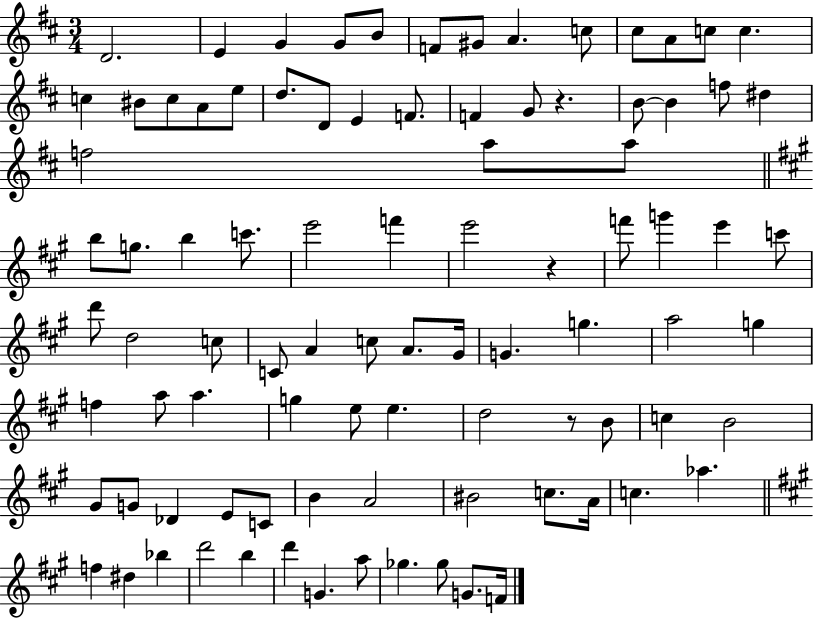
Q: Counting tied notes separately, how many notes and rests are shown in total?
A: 91